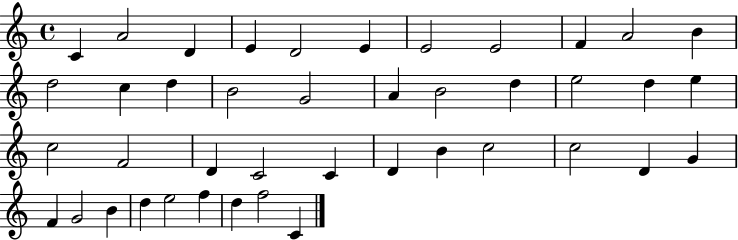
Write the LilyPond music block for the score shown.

{
  \clef treble
  \time 4/4
  \defaultTimeSignature
  \key c \major
  c'4 a'2 d'4 | e'4 d'2 e'4 | e'2 e'2 | f'4 a'2 b'4 | \break d''2 c''4 d''4 | b'2 g'2 | a'4 b'2 d''4 | e''2 d''4 e''4 | \break c''2 f'2 | d'4 c'2 c'4 | d'4 b'4 c''2 | c''2 d'4 g'4 | \break f'4 g'2 b'4 | d''4 e''2 f''4 | d''4 f''2 c'4 | \bar "|."
}